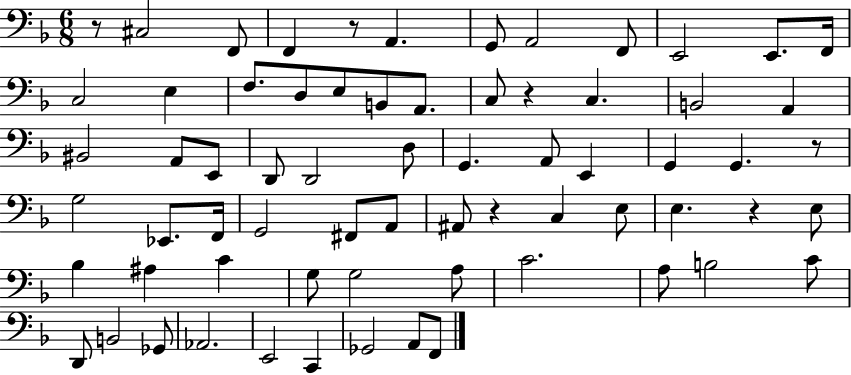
R/e C#3/h F2/e F2/q R/e A2/q. G2/e A2/h F2/e E2/h E2/e. F2/s C3/h E3/q F3/e. D3/e E3/e B2/e A2/e. C3/e R/q C3/q. B2/h A2/q B#2/h A2/e E2/e D2/e D2/h D3/e G2/q. A2/e E2/q G2/q G2/q. R/e G3/h Eb2/e. F2/s G2/h F#2/e A2/e A#2/e R/q C3/q E3/e E3/q. R/q E3/e Bb3/q A#3/q C4/q G3/e G3/h A3/e C4/h. A3/e B3/h C4/e D2/e B2/h Gb2/e Ab2/h. E2/h C2/q Gb2/h A2/e F2/e